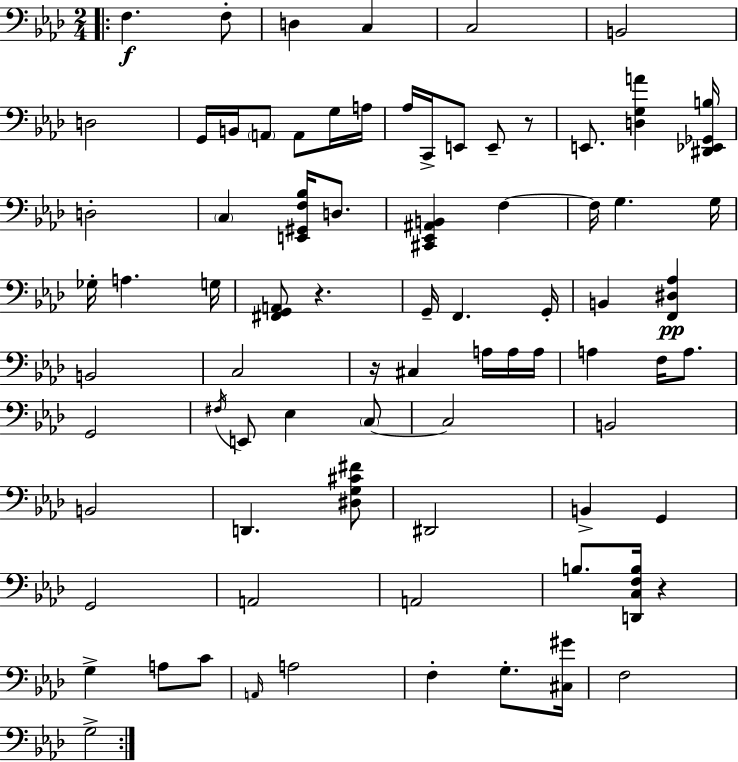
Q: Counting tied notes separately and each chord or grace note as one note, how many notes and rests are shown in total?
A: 79